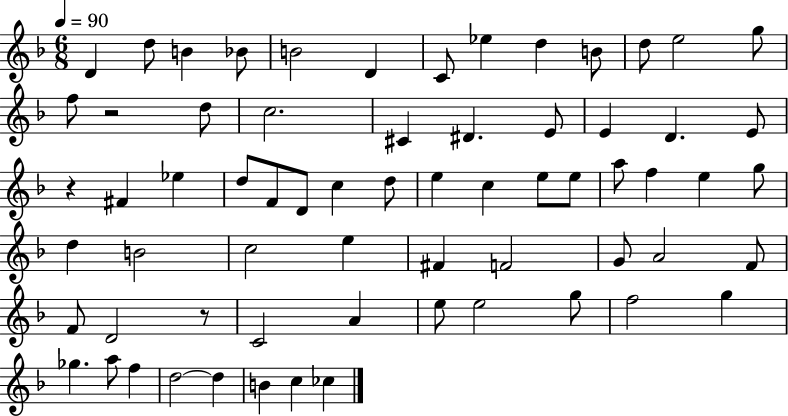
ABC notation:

X:1
T:
M:6/8
L:1/8
Q:1/4=90
K:F
D2 d =B2 _B | =B4 D2 | C _e2 d2 =B | d e4 g |
f z4 d | c6 | ^C2 ^D3 E | E2 D3 E |
z2 ^F2 _e2 | d F D c2 d | e2 c2 e e | a f2 e2 g |
d2 =B4 | c4 e2 | ^F2 =F4 | G A4 F |
F D4 z | C4 A2 | e e4 g | f4 g2 |
_g3 a f2 | d4- d2 | =B2 c2 _c2 |]